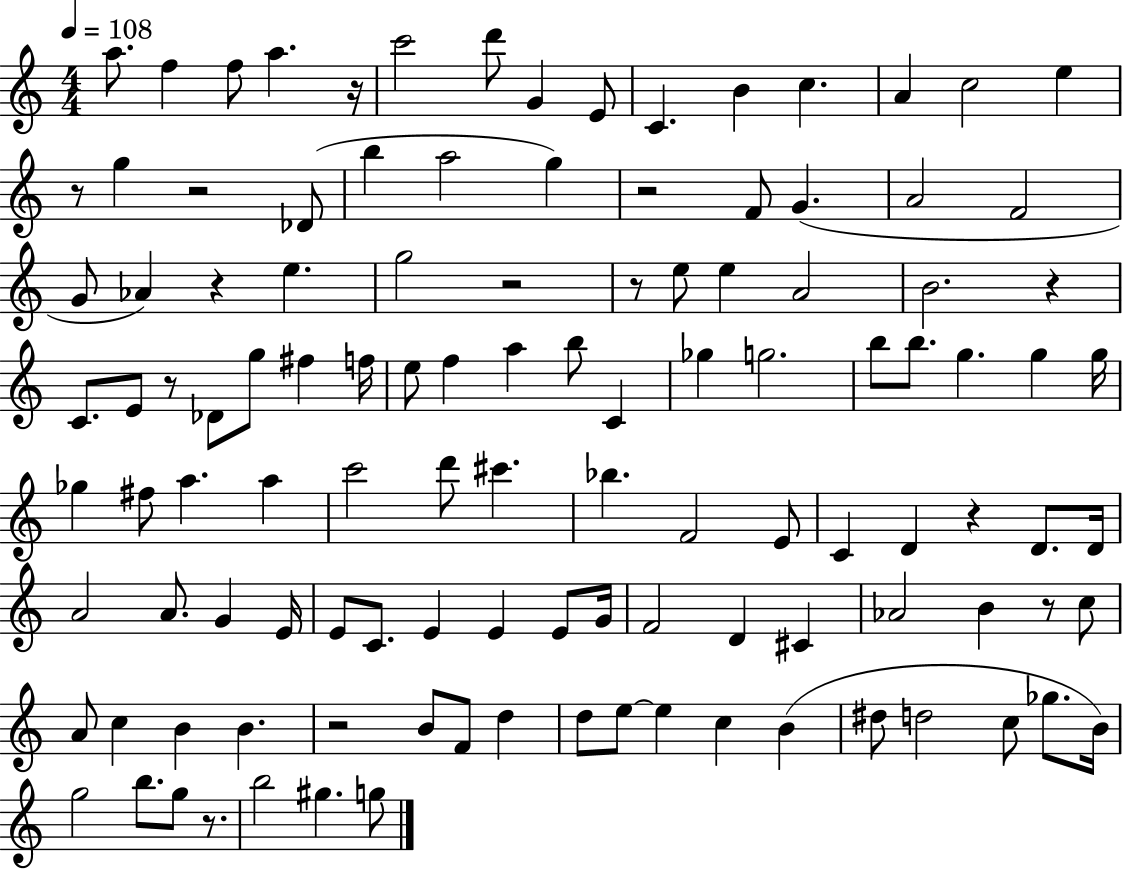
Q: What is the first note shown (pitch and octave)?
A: A5